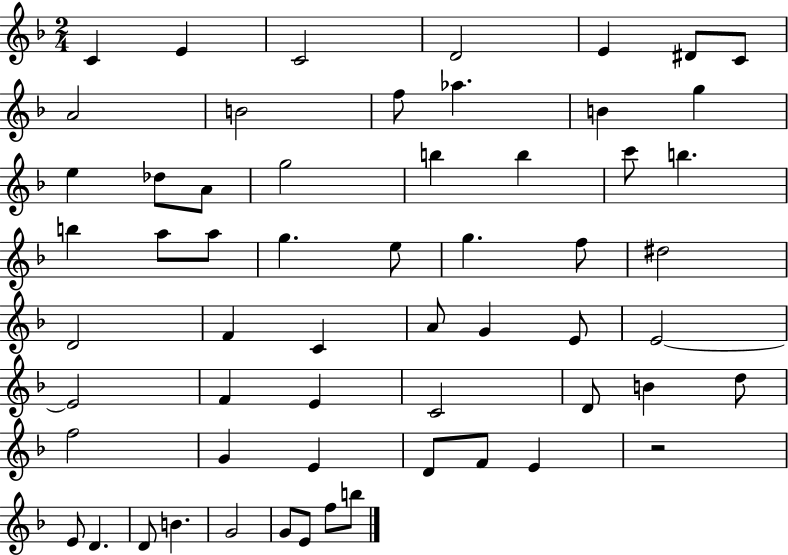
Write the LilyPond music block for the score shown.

{
  \clef treble
  \numericTimeSignature
  \time 2/4
  \key f \major
  c'4 e'4 | c'2 | d'2 | e'4 dis'8 c'8 | \break a'2 | b'2 | f''8 aes''4. | b'4 g''4 | \break e''4 des''8 a'8 | g''2 | b''4 b''4 | c'''8 b''4. | \break b''4 a''8 a''8 | g''4. e''8 | g''4. f''8 | dis''2 | \break d'2 | f'4 c'4 | a'8 g'4 e'8 | e'2~ | \break e'2 | f'4 e'4 | c'2 | d'8 b'4 d''8 | \break f''2 | g'4 e'4 | d'8 f'8 e'4 | r2 | \break e'8 d'4. | d'8 b'4. | g'2 | g'8 e'8 f''8 b''8 | \break \bar "|."
}